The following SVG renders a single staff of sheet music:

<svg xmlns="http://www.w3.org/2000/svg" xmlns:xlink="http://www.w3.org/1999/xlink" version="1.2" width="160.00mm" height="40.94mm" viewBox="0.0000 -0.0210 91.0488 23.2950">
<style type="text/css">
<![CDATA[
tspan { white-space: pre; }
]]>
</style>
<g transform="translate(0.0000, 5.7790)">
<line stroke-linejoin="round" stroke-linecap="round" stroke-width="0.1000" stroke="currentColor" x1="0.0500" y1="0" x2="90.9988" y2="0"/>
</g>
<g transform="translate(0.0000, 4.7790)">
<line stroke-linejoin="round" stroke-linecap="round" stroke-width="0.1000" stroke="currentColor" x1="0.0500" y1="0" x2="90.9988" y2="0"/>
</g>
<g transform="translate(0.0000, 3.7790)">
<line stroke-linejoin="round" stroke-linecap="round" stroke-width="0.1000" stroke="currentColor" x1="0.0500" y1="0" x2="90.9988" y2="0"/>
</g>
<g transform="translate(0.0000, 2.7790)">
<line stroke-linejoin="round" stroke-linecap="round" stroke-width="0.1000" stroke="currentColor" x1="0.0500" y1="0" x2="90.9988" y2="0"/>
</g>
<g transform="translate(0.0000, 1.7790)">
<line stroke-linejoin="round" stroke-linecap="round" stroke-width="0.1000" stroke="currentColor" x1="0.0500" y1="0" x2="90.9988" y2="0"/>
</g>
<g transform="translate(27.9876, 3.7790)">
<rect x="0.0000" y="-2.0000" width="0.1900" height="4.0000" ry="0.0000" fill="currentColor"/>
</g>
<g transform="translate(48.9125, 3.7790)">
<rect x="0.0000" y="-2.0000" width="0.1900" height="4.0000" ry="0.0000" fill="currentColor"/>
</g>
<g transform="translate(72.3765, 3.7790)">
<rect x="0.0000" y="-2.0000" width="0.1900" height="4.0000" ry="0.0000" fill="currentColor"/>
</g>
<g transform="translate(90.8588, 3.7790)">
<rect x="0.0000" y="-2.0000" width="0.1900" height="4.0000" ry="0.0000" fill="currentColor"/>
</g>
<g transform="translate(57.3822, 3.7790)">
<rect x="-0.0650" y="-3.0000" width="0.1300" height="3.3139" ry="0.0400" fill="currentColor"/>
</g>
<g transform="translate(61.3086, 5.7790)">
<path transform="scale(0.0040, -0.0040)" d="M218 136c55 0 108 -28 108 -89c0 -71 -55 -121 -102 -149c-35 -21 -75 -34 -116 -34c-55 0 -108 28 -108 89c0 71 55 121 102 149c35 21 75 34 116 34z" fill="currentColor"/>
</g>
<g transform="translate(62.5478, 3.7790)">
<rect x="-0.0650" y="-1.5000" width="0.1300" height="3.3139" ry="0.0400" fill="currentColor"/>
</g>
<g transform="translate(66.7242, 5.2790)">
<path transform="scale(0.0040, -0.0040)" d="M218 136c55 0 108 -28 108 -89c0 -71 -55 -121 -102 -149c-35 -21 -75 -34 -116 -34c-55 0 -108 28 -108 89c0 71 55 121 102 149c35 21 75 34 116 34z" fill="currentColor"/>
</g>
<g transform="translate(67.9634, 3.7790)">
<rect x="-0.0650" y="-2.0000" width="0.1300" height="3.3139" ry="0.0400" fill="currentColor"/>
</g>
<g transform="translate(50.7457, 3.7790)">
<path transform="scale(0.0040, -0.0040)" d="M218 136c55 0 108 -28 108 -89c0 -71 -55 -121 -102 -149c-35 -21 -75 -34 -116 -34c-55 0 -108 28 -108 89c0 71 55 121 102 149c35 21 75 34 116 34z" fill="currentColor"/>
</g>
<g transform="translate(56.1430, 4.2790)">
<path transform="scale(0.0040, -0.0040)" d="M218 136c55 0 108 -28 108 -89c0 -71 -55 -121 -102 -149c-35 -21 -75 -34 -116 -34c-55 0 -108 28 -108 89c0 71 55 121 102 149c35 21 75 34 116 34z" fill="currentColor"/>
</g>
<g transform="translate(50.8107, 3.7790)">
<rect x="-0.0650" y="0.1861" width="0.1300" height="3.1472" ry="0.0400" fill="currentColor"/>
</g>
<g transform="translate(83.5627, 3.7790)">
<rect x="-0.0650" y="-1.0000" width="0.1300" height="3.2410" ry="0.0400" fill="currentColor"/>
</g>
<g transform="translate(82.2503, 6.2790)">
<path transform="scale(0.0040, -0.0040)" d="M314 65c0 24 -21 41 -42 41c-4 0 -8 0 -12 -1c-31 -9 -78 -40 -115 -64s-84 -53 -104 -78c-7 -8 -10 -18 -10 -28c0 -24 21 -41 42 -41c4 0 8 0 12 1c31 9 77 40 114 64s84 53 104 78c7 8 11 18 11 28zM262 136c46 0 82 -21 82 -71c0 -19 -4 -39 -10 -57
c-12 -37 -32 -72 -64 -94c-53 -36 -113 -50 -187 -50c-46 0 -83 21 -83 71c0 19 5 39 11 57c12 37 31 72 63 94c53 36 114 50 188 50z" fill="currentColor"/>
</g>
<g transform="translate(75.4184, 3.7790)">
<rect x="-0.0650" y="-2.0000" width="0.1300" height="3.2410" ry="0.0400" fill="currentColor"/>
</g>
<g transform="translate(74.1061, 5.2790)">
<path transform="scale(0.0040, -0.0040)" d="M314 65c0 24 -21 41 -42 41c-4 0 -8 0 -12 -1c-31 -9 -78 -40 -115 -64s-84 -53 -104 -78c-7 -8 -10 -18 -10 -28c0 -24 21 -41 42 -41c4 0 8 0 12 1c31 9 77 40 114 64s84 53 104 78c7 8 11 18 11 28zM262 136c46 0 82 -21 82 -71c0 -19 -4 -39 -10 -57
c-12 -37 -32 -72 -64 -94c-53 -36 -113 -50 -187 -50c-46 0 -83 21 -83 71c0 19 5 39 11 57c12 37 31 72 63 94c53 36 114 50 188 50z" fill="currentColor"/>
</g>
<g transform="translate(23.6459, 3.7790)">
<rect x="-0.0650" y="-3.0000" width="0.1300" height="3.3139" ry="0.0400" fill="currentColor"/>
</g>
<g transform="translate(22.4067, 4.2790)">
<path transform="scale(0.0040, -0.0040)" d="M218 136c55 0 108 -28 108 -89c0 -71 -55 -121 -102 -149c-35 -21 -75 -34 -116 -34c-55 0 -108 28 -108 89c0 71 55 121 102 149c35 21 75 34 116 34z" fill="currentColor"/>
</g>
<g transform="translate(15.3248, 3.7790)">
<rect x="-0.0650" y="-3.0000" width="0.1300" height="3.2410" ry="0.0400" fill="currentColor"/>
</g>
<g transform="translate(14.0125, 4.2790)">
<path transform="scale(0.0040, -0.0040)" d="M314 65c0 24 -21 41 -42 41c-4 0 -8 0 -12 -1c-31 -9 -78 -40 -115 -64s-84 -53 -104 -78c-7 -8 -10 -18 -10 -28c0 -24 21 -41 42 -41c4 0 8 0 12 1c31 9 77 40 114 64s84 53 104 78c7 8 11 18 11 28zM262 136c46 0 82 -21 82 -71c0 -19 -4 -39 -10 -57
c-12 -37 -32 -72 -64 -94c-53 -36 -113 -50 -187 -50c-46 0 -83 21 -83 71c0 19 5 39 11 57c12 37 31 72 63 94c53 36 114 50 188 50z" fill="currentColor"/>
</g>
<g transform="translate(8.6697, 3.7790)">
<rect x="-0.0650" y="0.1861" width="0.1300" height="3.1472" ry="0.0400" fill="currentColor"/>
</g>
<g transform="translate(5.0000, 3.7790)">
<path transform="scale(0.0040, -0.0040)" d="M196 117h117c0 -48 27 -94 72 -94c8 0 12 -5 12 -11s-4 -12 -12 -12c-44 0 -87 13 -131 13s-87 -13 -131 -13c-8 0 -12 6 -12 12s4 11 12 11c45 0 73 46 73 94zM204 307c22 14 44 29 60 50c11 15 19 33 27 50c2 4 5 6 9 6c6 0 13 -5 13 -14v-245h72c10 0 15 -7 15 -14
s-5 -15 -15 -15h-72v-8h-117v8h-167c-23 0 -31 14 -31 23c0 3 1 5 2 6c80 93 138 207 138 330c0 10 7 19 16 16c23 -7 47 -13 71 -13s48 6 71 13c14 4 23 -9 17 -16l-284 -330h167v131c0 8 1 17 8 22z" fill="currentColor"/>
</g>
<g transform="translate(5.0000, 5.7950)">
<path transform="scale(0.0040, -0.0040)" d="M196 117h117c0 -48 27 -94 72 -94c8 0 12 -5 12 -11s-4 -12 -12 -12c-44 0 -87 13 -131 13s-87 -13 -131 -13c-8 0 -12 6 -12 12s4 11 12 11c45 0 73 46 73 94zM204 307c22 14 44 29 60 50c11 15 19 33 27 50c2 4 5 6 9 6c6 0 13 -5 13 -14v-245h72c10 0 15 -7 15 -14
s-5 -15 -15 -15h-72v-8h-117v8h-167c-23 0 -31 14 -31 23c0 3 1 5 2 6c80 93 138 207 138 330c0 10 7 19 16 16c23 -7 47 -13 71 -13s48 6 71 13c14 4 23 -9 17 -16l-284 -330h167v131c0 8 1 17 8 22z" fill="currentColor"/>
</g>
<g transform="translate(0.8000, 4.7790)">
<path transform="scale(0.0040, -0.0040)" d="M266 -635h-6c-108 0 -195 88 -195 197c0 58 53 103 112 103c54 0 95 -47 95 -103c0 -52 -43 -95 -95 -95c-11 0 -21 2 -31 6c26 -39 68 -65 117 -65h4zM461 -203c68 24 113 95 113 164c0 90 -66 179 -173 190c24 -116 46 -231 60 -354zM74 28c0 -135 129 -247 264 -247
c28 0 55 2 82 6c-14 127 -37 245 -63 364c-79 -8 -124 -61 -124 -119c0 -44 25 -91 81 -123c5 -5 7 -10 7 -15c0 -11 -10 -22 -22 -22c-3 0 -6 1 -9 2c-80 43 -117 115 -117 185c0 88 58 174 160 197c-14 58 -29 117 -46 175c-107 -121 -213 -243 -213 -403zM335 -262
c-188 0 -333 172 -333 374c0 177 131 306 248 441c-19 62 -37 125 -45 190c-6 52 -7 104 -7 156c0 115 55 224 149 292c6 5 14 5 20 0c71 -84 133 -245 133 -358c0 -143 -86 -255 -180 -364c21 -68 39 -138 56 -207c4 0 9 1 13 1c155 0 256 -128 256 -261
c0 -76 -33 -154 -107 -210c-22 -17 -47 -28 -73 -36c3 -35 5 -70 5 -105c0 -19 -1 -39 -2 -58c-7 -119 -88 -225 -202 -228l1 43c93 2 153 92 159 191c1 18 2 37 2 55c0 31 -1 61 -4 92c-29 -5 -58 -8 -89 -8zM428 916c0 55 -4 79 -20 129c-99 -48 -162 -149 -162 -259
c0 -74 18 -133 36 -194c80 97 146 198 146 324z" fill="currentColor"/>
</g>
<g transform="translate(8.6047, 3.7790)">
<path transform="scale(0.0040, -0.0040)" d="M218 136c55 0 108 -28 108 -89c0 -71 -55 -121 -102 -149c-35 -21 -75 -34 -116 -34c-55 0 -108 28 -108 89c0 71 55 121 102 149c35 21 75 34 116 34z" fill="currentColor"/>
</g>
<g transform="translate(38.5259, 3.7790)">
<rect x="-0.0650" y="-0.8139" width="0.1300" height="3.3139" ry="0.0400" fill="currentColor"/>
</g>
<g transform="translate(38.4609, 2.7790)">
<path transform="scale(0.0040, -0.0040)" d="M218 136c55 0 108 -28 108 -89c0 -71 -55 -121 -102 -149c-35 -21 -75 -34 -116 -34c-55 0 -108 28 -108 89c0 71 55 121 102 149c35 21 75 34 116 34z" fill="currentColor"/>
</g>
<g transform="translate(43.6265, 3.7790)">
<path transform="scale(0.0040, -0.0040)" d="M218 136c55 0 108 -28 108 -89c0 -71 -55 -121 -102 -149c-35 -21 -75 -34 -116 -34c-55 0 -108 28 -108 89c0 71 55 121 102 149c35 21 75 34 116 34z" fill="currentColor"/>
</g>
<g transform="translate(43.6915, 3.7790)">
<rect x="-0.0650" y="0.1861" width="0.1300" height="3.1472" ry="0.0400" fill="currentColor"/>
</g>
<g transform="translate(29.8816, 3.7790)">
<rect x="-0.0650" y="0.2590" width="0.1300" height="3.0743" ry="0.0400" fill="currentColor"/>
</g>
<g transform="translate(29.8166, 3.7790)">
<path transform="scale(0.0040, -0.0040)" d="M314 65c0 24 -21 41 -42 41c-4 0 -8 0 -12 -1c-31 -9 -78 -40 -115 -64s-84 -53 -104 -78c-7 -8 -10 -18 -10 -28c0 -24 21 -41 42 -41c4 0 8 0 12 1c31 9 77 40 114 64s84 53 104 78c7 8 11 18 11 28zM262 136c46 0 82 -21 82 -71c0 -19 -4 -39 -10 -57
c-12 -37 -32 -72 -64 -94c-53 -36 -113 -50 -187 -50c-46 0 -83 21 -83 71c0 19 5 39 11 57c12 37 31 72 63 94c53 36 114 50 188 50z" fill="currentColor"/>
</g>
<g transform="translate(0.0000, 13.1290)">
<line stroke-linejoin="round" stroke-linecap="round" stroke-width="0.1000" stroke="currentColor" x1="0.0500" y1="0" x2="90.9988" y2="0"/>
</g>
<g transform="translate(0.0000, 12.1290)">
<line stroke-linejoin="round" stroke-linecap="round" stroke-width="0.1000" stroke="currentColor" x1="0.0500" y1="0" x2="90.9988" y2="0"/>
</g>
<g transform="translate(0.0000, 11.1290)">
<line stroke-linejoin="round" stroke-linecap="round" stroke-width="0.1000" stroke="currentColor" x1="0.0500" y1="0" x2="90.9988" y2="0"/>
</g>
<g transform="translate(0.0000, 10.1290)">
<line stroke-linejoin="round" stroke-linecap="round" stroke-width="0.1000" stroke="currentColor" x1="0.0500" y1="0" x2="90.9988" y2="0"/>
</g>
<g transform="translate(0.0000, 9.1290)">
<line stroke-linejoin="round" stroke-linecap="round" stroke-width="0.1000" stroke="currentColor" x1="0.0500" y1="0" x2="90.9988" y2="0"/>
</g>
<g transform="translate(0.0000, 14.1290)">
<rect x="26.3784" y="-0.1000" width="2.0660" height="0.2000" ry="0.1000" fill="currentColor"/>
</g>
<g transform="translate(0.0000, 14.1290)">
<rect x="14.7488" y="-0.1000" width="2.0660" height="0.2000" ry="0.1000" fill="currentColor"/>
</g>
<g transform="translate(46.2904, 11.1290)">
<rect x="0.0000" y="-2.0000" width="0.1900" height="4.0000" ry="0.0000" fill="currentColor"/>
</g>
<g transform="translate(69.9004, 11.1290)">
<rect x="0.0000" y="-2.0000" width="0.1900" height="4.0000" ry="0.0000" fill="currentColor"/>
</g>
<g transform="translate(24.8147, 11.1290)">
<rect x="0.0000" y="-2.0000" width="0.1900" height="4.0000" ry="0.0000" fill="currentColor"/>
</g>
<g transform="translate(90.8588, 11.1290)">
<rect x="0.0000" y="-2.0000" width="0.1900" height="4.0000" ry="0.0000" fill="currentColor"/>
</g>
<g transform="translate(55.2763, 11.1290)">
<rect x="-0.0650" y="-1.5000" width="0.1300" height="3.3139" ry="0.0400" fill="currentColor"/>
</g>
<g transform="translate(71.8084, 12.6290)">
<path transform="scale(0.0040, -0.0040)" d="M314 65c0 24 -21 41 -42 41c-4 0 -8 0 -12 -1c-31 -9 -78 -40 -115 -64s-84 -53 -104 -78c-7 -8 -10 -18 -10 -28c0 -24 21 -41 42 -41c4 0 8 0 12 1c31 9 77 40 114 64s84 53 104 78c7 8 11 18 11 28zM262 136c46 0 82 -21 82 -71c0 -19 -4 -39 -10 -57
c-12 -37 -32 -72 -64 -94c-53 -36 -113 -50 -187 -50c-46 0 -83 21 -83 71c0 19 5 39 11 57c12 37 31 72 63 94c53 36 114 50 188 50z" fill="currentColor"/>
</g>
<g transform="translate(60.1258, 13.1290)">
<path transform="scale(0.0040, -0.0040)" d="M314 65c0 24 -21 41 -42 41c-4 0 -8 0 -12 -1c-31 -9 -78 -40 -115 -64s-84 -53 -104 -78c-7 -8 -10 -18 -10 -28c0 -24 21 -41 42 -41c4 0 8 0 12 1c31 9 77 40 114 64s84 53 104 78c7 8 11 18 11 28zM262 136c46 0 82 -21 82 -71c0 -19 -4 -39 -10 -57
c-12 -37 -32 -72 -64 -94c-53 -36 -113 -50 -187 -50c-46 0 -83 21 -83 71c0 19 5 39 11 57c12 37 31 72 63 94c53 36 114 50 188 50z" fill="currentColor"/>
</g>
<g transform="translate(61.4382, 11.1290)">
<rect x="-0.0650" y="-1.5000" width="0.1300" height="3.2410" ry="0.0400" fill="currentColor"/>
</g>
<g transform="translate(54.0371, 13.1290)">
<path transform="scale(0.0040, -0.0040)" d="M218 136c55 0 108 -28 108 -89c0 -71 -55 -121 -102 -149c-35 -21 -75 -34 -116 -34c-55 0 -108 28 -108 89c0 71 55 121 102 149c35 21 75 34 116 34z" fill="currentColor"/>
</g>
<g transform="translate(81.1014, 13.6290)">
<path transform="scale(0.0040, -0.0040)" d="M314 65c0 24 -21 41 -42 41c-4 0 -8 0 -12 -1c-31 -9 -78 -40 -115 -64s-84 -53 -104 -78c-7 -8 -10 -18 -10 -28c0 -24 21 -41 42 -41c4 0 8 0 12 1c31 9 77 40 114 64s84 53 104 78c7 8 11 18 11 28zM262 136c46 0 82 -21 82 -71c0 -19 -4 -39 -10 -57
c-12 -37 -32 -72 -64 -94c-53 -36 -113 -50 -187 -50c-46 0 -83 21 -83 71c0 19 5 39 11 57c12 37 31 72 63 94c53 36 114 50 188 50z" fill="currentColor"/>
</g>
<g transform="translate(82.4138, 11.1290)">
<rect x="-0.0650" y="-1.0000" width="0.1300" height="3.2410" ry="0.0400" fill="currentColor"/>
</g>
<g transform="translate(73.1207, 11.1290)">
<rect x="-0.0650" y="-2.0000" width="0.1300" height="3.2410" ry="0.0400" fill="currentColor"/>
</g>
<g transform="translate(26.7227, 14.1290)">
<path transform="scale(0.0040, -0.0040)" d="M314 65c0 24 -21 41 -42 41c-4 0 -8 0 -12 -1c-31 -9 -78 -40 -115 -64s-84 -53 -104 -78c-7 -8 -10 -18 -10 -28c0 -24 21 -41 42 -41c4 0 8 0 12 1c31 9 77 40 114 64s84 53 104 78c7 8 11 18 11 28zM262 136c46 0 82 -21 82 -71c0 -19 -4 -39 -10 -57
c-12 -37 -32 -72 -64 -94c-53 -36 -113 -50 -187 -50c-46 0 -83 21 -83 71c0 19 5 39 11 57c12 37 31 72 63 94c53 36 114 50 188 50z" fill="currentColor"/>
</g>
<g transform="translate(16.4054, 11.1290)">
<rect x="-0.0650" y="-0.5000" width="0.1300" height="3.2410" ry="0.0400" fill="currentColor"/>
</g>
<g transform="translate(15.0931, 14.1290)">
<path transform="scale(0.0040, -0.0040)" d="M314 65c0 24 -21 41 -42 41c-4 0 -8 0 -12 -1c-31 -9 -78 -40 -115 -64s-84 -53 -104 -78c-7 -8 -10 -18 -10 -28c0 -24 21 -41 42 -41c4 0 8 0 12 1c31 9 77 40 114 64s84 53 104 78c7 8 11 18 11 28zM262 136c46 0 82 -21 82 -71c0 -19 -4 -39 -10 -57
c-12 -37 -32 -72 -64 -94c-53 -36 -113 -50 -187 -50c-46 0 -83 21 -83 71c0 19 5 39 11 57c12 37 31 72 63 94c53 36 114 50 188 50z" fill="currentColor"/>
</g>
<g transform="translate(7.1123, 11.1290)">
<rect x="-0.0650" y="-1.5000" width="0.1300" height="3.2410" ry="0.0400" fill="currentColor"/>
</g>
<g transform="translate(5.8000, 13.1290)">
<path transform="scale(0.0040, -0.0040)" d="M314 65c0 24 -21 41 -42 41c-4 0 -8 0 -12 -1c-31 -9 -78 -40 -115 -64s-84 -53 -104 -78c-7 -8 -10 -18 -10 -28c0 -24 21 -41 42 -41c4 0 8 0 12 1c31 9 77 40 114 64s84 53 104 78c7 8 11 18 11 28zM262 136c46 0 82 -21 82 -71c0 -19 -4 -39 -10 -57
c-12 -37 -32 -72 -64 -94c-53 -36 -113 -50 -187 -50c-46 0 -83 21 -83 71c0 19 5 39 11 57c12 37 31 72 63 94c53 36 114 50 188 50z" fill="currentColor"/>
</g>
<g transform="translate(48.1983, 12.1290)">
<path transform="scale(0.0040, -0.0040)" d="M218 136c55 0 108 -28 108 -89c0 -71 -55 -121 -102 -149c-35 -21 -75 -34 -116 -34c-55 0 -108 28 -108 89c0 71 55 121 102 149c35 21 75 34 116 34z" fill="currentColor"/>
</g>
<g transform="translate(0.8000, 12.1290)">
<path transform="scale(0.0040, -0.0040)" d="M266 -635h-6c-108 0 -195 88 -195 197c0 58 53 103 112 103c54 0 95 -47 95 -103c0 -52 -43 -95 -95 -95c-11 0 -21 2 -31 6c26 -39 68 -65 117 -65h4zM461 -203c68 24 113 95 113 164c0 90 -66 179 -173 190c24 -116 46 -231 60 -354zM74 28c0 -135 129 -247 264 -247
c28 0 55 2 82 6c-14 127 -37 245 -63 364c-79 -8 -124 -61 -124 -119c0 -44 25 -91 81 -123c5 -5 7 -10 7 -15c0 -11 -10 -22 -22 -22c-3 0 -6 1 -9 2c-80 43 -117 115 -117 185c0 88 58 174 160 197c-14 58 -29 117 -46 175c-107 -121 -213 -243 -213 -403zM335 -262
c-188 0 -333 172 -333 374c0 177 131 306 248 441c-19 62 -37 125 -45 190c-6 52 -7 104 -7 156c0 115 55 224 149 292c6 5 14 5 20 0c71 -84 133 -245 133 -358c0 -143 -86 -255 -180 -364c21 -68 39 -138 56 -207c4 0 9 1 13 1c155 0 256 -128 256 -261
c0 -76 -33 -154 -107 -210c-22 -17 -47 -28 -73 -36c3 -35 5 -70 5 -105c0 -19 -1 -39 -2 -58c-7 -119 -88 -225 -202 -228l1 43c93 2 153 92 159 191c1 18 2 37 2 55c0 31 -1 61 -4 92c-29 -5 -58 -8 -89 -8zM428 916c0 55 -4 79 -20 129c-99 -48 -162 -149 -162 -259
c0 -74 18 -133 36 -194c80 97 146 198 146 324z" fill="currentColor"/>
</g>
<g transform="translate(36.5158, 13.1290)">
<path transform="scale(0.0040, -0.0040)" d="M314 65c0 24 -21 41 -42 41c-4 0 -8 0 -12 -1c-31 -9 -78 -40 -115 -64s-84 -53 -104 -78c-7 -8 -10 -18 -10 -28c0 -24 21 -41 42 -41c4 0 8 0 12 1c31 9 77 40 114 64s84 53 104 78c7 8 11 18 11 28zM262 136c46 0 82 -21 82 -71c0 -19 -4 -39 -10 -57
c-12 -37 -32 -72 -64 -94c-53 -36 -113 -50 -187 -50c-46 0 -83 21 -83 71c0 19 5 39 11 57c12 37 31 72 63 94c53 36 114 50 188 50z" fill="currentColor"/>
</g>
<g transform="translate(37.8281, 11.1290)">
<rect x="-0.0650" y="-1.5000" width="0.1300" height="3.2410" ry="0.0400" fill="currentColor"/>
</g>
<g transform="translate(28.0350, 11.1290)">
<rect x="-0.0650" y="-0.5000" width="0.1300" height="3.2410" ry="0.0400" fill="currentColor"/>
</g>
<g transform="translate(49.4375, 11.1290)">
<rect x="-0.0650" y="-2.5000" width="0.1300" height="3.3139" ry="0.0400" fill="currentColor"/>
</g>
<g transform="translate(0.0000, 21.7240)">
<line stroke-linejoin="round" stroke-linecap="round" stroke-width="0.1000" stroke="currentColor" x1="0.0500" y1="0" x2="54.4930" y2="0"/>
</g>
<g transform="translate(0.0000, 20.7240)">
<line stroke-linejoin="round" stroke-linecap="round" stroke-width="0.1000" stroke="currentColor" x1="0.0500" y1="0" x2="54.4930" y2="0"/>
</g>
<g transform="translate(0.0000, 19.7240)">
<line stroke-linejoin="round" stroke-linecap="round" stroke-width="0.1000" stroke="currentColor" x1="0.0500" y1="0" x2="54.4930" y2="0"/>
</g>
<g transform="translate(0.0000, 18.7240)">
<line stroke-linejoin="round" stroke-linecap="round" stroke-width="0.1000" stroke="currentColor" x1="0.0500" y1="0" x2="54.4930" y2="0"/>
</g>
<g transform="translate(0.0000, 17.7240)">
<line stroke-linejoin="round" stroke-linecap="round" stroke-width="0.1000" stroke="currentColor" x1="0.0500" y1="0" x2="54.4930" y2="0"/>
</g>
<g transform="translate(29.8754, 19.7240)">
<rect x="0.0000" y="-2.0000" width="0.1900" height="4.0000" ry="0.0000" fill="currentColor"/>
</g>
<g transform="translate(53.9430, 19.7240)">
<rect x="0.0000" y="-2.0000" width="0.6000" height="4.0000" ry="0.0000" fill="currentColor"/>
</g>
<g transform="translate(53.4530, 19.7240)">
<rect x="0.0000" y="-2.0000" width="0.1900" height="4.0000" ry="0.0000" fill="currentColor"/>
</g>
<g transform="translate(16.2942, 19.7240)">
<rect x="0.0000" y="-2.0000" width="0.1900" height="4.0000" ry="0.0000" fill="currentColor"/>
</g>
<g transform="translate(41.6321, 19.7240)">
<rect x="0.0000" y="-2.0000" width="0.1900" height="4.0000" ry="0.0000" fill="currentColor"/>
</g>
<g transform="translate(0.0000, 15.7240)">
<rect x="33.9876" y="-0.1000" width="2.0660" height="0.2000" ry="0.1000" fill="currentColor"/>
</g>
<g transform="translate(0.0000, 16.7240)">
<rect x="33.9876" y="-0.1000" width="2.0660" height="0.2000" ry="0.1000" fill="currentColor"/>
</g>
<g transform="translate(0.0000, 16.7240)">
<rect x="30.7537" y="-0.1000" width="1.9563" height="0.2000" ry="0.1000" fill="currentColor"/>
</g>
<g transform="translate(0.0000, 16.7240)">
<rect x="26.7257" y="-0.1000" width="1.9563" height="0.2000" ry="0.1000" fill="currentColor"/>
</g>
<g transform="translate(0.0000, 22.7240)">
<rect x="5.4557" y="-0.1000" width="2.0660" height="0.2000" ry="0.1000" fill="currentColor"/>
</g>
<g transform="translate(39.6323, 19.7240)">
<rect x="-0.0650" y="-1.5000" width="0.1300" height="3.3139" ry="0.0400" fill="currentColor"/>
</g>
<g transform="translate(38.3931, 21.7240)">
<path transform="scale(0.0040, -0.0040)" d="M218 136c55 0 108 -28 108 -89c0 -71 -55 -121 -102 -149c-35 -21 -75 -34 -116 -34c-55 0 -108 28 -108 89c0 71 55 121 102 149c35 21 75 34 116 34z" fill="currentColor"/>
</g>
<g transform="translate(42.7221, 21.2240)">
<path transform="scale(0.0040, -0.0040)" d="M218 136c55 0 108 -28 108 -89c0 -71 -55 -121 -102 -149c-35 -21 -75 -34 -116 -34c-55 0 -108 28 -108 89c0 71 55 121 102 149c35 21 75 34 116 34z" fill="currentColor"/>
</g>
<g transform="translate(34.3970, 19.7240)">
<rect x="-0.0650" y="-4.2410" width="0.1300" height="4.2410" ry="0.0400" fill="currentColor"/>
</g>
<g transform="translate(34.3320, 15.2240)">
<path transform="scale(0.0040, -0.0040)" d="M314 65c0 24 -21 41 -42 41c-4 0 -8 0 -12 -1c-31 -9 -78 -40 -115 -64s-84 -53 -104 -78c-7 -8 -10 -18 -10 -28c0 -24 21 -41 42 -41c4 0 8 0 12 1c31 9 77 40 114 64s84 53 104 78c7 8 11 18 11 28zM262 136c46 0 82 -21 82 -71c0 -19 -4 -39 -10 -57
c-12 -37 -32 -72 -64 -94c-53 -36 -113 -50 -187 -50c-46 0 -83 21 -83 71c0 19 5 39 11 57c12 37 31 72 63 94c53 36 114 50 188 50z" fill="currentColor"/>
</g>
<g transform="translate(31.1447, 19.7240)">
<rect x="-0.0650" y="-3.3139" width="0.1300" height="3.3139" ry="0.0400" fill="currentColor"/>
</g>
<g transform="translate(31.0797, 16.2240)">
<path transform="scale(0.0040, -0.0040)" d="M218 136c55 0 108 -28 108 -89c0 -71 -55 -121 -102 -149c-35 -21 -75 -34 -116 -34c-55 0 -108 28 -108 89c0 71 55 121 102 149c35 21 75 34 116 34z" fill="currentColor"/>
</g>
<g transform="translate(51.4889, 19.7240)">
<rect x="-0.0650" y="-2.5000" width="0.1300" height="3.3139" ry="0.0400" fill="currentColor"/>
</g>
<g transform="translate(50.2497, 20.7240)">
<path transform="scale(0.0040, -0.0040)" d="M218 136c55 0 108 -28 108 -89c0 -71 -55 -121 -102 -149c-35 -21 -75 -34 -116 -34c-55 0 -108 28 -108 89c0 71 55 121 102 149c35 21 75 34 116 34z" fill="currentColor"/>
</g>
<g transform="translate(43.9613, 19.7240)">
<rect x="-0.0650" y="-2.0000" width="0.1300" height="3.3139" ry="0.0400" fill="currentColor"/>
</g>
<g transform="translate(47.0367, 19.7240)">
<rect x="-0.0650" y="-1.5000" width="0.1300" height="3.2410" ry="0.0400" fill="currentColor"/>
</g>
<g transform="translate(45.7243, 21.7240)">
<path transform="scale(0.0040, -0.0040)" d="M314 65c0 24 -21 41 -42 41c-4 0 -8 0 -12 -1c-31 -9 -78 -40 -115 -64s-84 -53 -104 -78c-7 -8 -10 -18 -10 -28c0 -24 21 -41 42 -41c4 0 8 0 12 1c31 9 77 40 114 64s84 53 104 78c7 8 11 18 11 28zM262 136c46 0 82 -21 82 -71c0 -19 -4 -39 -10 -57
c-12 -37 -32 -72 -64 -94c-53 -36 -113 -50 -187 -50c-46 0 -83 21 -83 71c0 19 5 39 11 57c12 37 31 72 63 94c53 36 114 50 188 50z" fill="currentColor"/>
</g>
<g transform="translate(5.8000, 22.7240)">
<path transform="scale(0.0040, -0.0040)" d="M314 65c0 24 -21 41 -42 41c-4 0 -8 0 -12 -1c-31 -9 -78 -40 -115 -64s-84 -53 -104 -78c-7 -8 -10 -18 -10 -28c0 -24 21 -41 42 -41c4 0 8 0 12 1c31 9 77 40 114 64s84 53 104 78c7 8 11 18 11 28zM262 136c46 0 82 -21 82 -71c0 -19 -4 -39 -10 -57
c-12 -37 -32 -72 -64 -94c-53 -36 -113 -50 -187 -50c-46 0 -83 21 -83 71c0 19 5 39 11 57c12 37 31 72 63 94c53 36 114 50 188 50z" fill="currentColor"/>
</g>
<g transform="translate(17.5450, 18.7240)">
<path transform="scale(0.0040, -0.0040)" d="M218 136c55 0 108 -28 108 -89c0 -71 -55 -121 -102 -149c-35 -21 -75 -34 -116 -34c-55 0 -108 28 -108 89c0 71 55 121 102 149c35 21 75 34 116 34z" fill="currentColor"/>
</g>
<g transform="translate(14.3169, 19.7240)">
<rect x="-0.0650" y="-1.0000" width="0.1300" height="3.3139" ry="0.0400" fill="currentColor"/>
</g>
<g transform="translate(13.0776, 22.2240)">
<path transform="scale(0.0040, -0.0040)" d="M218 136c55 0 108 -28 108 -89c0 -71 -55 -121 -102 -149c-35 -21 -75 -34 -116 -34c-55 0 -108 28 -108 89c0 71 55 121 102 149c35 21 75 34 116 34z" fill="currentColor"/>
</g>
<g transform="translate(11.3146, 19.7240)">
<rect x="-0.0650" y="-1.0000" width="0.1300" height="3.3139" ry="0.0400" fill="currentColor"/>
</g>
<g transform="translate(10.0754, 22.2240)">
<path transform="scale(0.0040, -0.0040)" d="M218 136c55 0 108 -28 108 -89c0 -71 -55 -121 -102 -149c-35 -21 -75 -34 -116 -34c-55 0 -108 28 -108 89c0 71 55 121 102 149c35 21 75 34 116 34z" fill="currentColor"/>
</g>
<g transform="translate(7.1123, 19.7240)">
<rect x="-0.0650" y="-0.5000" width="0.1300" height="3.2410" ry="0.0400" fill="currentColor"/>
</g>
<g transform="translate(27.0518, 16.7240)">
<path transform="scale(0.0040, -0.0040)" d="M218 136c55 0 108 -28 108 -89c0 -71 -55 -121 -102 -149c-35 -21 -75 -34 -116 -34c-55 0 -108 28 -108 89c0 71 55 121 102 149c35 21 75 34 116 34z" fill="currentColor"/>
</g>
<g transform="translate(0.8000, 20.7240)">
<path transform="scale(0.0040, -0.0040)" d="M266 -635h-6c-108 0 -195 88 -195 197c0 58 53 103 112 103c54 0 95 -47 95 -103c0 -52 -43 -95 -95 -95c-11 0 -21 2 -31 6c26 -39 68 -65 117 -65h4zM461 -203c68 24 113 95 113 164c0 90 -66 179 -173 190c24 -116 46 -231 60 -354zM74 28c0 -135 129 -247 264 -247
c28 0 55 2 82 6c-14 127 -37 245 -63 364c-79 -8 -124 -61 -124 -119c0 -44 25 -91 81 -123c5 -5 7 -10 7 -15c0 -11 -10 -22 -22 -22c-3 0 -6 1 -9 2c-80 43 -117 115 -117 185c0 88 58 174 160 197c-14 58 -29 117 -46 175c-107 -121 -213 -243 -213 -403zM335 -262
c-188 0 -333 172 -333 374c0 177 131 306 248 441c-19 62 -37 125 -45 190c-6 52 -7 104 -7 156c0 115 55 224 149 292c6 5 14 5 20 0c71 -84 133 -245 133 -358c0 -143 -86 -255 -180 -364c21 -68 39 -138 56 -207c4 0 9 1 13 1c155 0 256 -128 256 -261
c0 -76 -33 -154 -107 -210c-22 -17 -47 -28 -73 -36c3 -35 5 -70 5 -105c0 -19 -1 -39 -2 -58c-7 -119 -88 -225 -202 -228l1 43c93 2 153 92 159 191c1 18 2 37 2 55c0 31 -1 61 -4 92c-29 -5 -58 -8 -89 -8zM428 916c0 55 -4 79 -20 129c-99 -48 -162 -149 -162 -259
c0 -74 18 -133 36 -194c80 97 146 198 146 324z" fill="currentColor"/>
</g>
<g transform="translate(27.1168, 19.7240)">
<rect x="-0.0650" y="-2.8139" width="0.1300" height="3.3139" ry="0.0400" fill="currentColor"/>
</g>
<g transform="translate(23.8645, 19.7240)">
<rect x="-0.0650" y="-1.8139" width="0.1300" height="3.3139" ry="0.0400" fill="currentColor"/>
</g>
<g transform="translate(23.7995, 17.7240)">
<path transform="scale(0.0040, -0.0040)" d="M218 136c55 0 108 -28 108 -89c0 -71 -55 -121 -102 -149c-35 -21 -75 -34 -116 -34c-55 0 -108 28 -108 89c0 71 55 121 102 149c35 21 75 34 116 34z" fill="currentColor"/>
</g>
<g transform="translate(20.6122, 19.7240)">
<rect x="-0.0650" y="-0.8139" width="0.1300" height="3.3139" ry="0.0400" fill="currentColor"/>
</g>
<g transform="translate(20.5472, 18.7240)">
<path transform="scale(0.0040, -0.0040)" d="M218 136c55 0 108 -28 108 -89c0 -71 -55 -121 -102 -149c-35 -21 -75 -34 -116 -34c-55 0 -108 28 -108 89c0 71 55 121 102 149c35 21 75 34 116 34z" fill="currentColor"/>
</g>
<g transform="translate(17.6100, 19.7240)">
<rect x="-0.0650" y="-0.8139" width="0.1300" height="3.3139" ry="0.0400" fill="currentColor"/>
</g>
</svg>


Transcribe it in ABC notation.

X:1
T:
M:4/4
L:1/8
K:C
B2 A4 A2 | B4 d2 B2 | B2 A2 E2 F2 | F4 D4 |
E4 C4 | C4 E4 | G2 E2 E4 | F4 D4 |
C4 D2 D2 | d2 d2 f2 a2 | b2 d'4 E2 | F2 E4 G2 |]